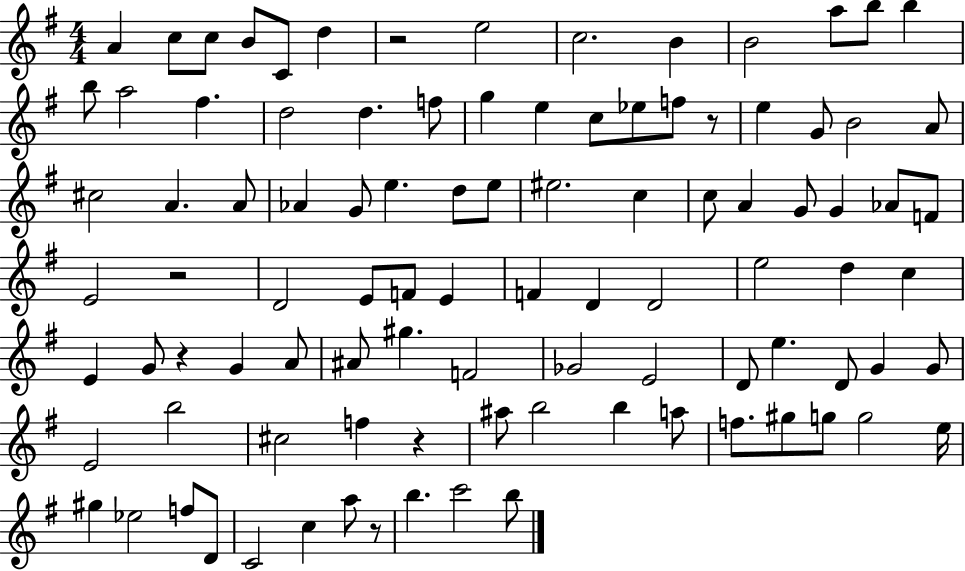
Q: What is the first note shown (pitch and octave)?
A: A4